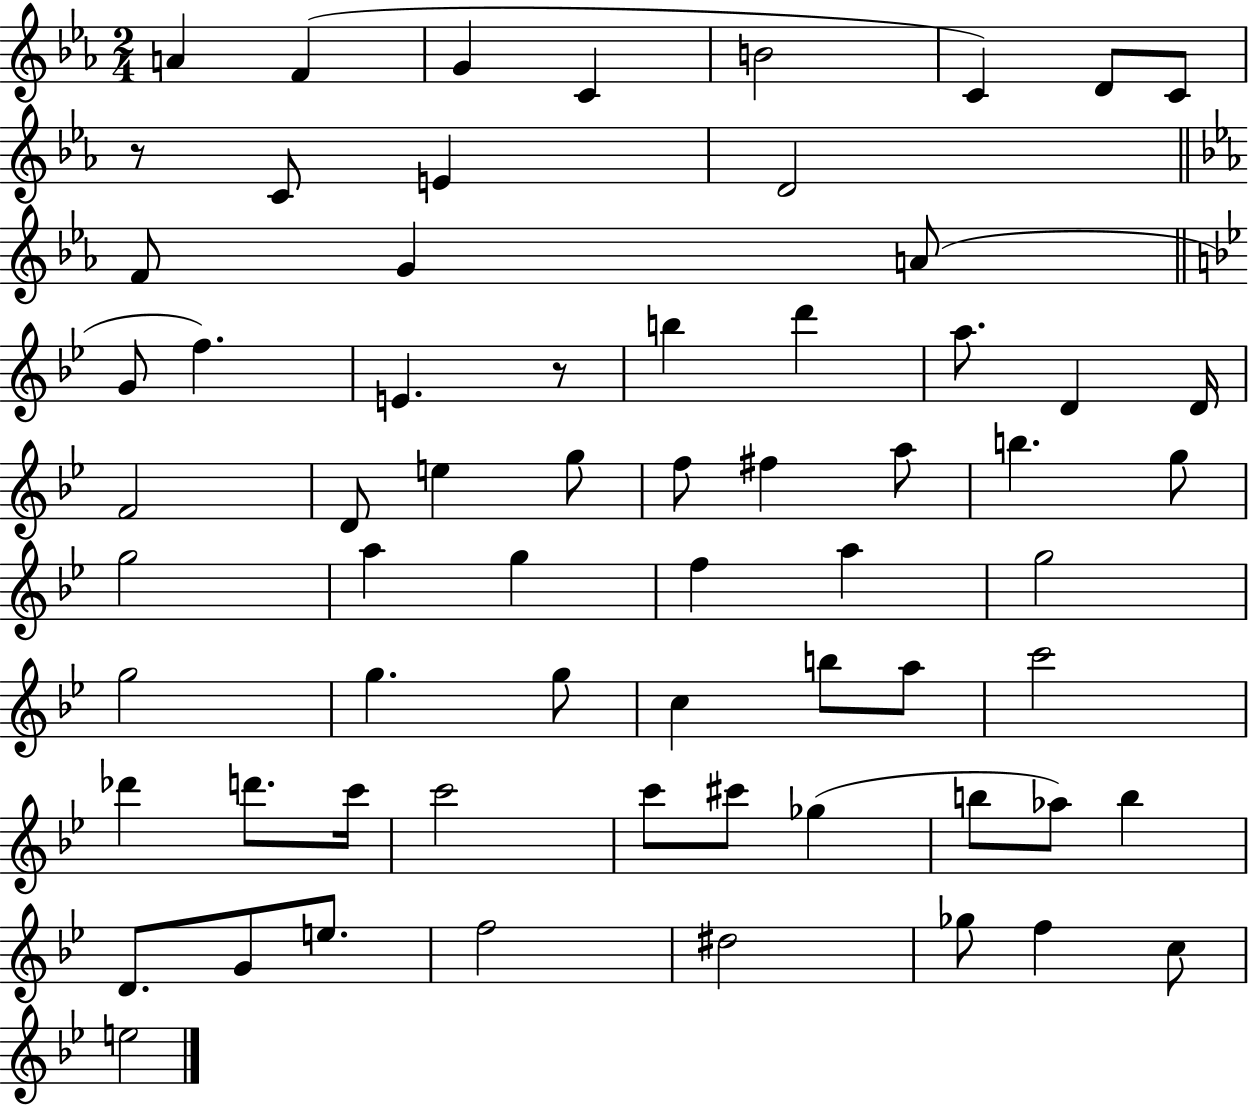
X:1
T:
M:2/4
L:1/8
K:Eb
=A2 (F2 | G2 C2 | =B4 | C2) D C |
z C =E2 | D4 ||
K:Eb
F G2 (=A ||
K:Bb
G f3) | =E3 z | =b2 d'2 | a3/2 D2 D/2 |
F4 | D =e2 g | f ^f2 a | =b3 g |
g4 | a2 g2 | f2 a2 | g4 |
g4 | g3 g | c2 =b a | c'4 |
_d'2 =d'3/2 c'/2 | c'4 | c' ^c' (_g2 | =b _a) =b2 |
D3/2 G =e3/2 | f4 | ^d4 | _g f2 c |
=e4 |]